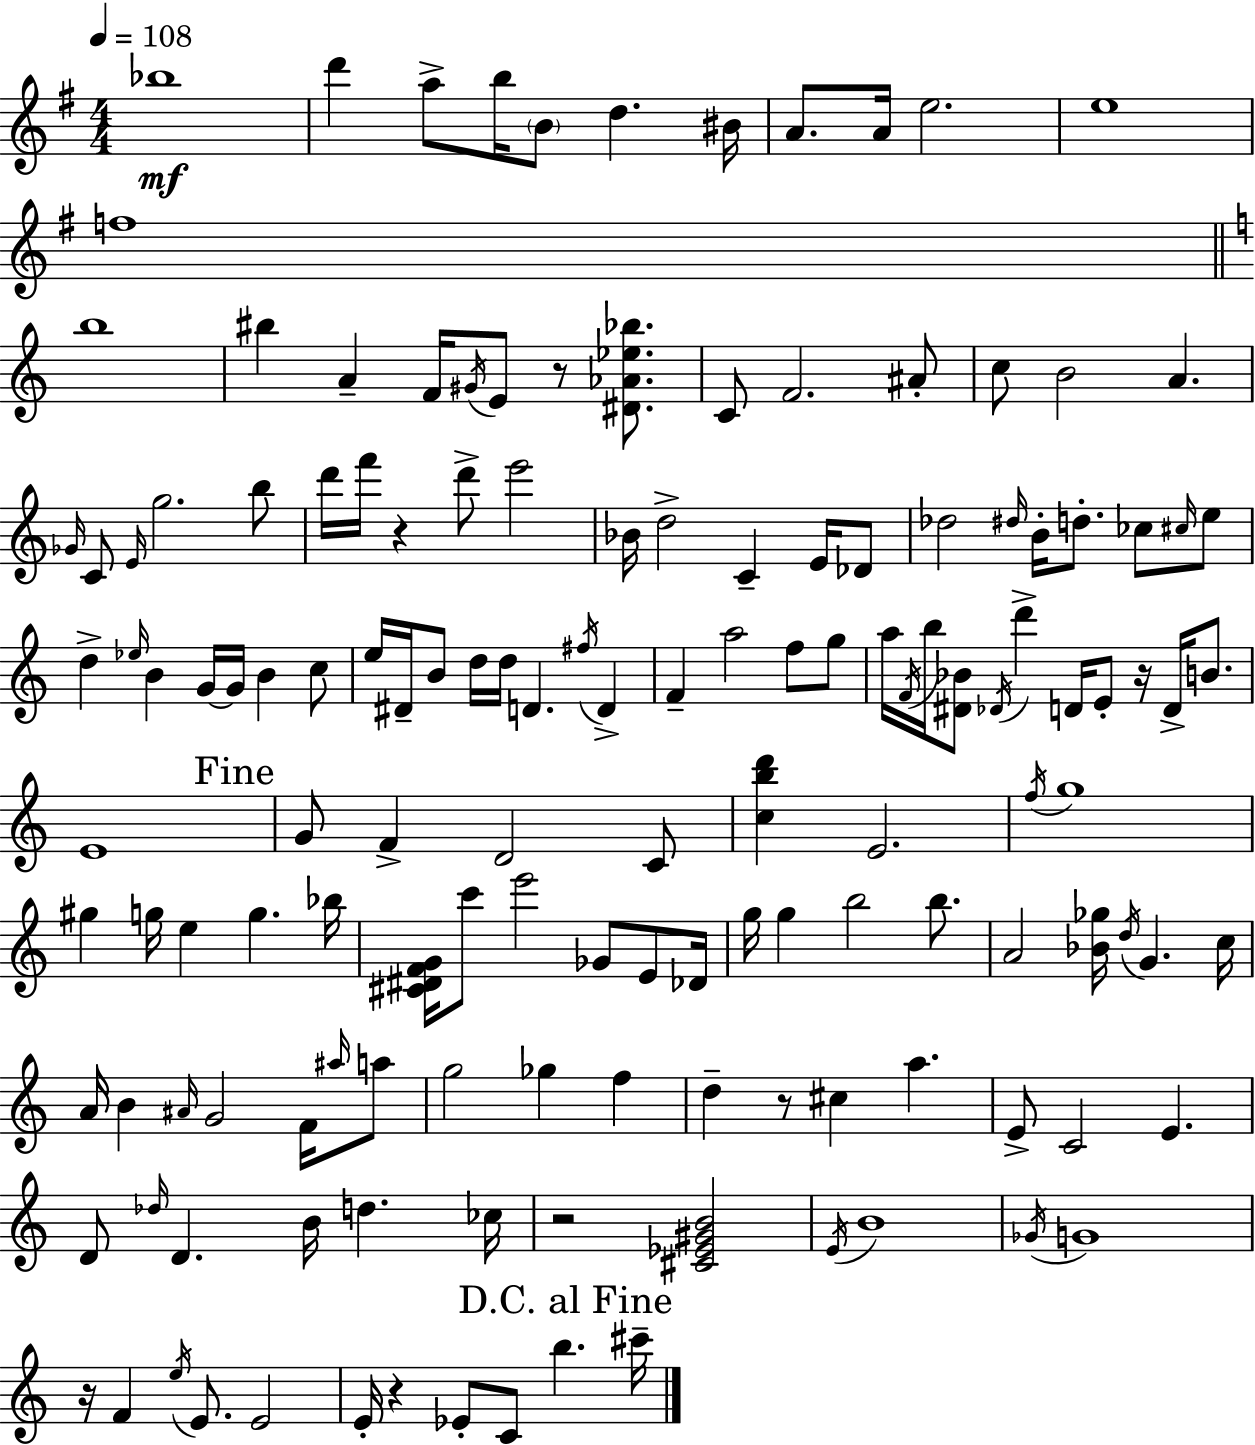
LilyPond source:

{
  \clef treble
  \numericTimeSignature
  \time 4/4
  \key e \minor
  \tempo 4 = 108
  bes''1\mf | d'''4 a''8-> b''16 \parenthesize b'8 d''4. bis'16 | a'8. a'16 e''2. | e''1 | \break f''1 | \bar "||" \break \key c \major b''1 | bis''4 a'4-- f'16 \acciaccatura { gis'16 } e'8 r8 <dis' aes' ees'' bes''>8. | c'8 f'2. ais'8-. | c''8 b'2 a'4. | \break \grace { ges'16 } c'8 \grace { e'16 } g''2. b''8 | d'''16 f'''16 r4 d'''8-> e'''2 | bes'16 d''2-> c'4-- e'16 des'8 | des''2 \grace { dis''16 } b'16-. d''8.-. ces''8 \grace { cis''16 } e''8 | \break d''4-> \grace { ees''16 } b'4 g'16~ g'16 b'4 c''8 | e''16 dis'16-- b'8 d''16 d''16 d'4. \acciaccatura { fis''16 } d'4-> | f'4-- a''2 f''8 g''8 | a''16 \acciaccatura { f'16 } b''16 <dis' bes'>8 \acciaccatura { des'16 } d'''4-> d'16 e'8-. r16 d'16-> b'8. | \break e'1 | \once \override Score.RehearsalMark.break-visibility = #begin-of-line-invisible \once \override Score.RehearsalMark.self-alignment-X = #RIGHT \mark "Fine" g'8 f'4-> d'2 c'8 | <c'' b'' d'''>4 e'2. | \acciaccatura { f''16 } g''1 | \break gis''4 g''16 e''4 g''4. bes''16 | <cis' dis' f' g'>16 c'''8 e'''2 ges'8 e'8 des'16 | g''16 g''4 b''2 b''8. | a'2 <bes' ges''>16 \acciaccatura { d''16 } g'4. c''16 | \break a'16 b'4 \grace { ais'16 } g'2 f'16 \grace { ais''16 } a''8 | g''2 ges''4 f''4 | d''4-- r8 cis''4 a''4. | e'8-> c'2 e'4. | \break d'8 \grace { des''16 } d'4. b'16 d''4. ces''16 | r2 <cis' ees' gis' b'>2 | \acciaccatura { e'16 } b'1 | \acciaccatura { ges'16 } g'1 | \break r16 f'4 \acciaccatura { e''16 } e'8. e'2 | e'16-. r4 ees'8-. c'8 b''4. cis'''16-- | \once \override Score.RehearsalMark.break-visibility = #begin-of-line-invisible \once \override Score.RehearsalMark.self-alignment-X = #RIGHT \mark "D.C. al Fine" \bar "|."
}